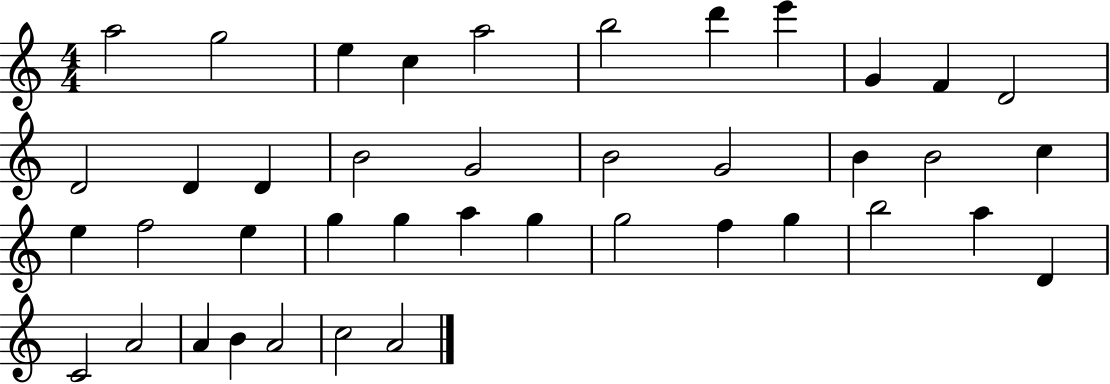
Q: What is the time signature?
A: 4/4